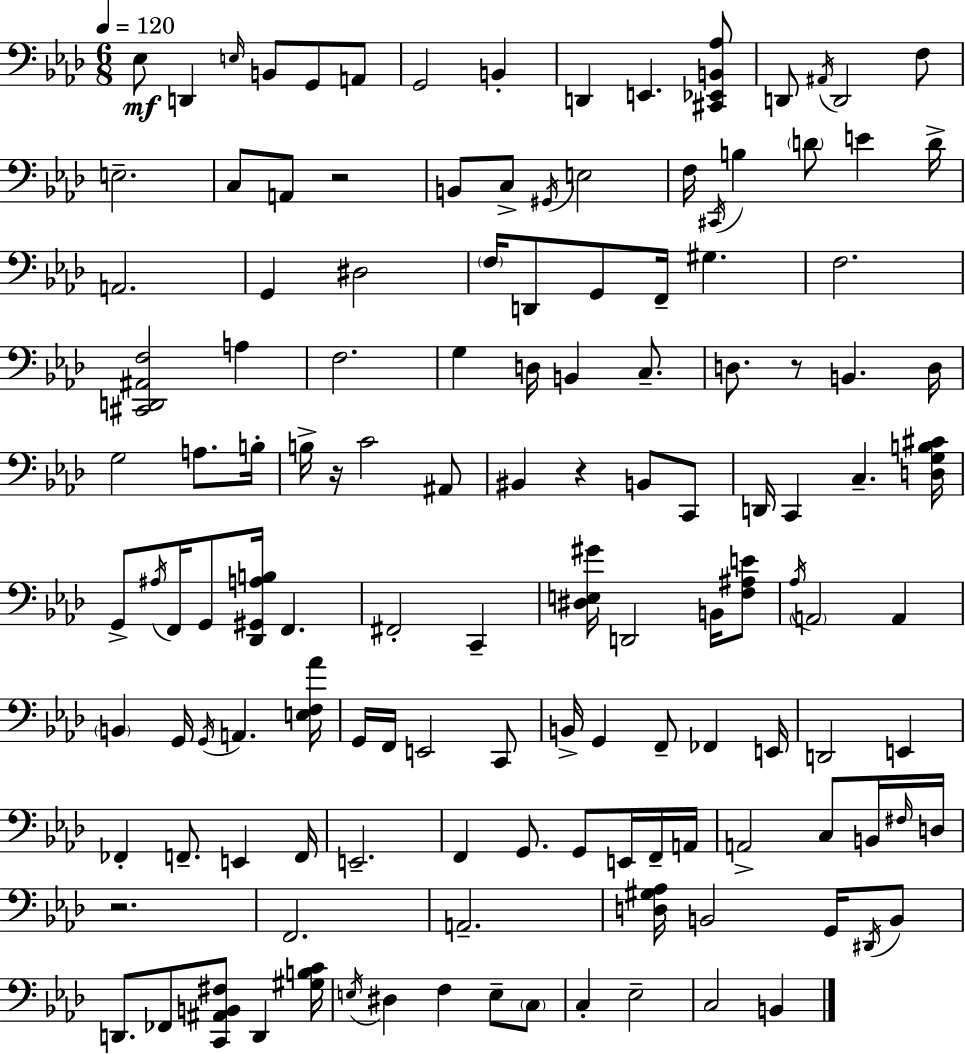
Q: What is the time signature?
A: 6/8